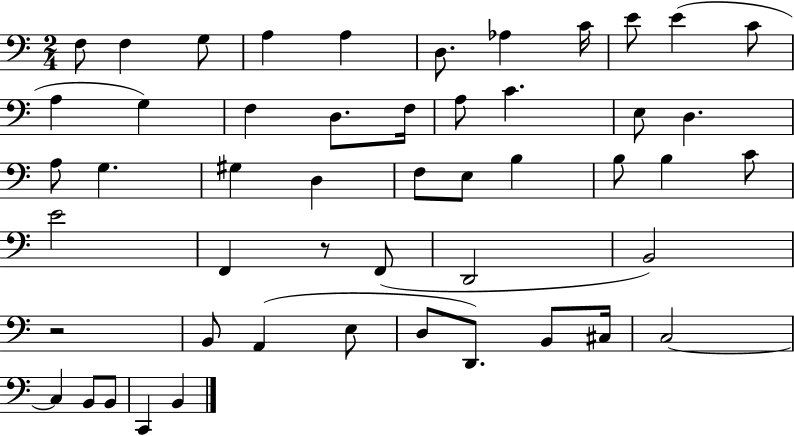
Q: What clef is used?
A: bass